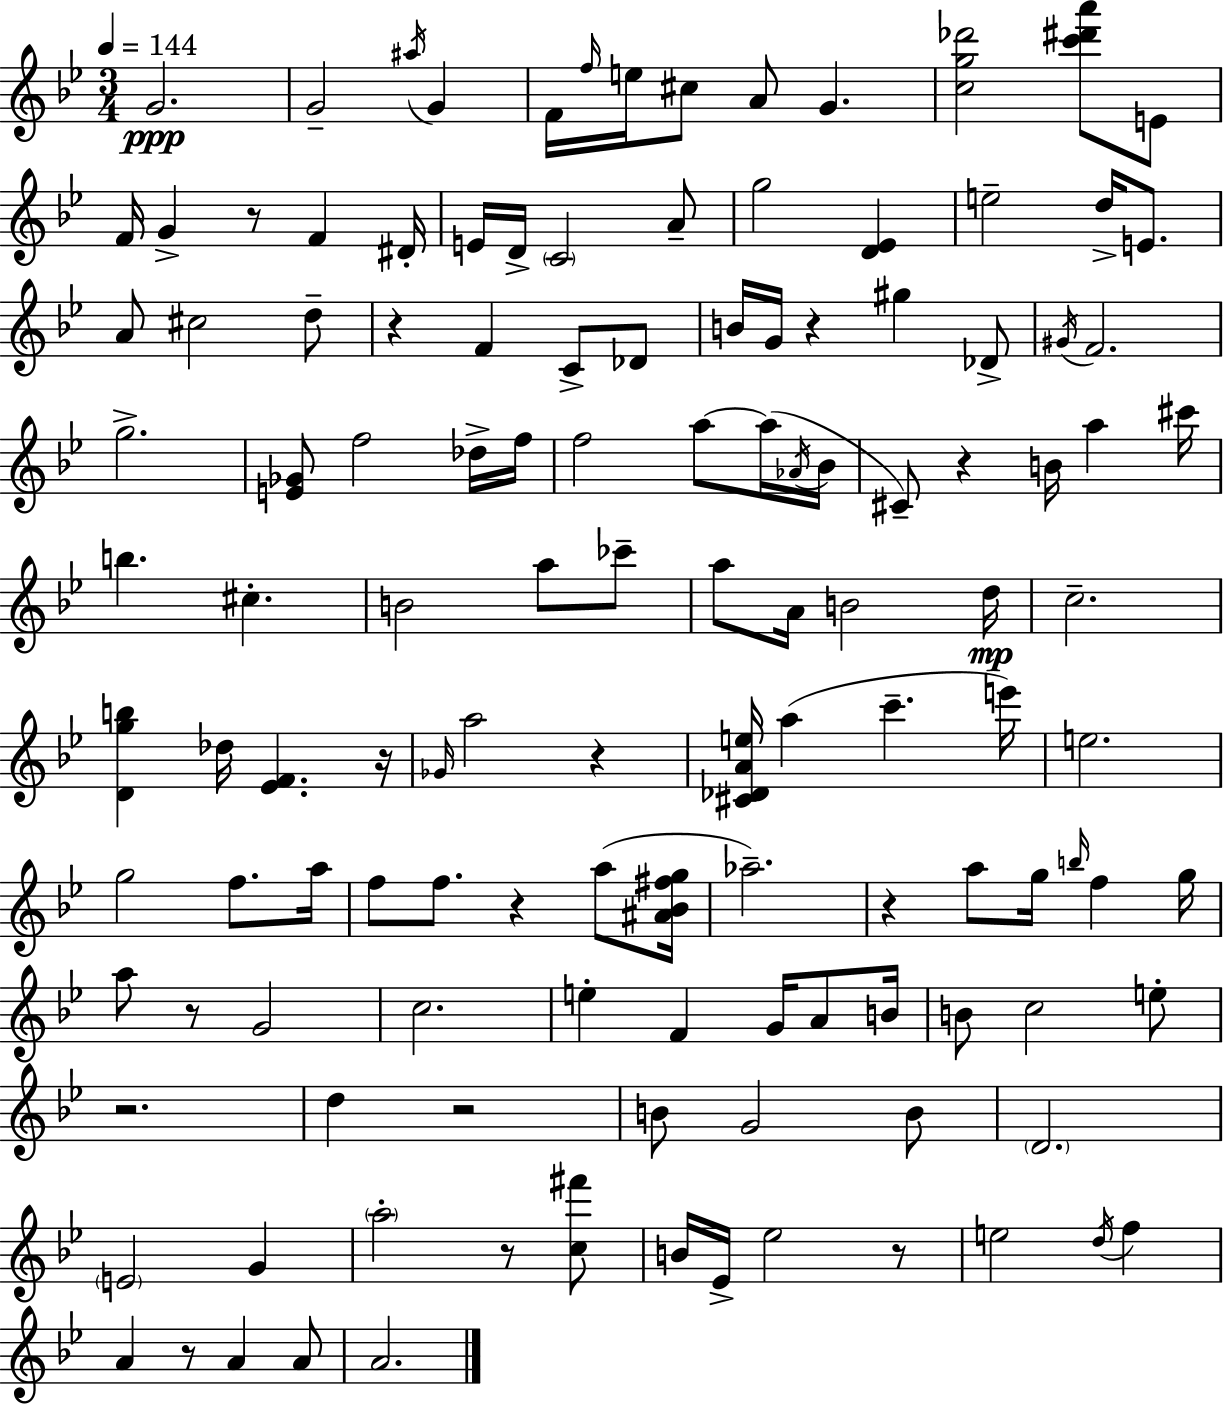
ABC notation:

X:1
T:
M:3/4
L:1/8
Q:1/4=144
K:Gm
!ppp!G6 | !tenuto!G4 {/^a/2} G2 | F/2 {f/2} =e/2 ^c A G3 | [cg_d']4 [c'^d'a'] =E |
F/2 !accent!G2 z F2 .^D/2 | =E/2 !accent!D/2 C4 !tenuto!A | g4 [DE]2 | !tenuto!=e4 !accent!d/2 =E3/2 |
A ^c4 !tenuto!d | z2 F2 !accent!C _D | =B/2 G/2 z2 ^g2 !accent!_D | {/^G/2} F6 |
!accent!g6 | [=E_G] f4 !accent!_d/2 f/2 | f4 a- (a/2 {/_A/2} B/2 | !tenuto!^C) z2 =B/2 a2 ^c'/2 |
=b3 .^c3 | =B4 a !tenuto!_c' | a A/2 =B4 !mp!d/2 | !tenuto!c6 |
[Dg=b]2 _d/2 [EF]3 z/2 | {_G/2} a4 z2 | [^C_DA=e]/2 (a2 !tenuto!=c'3 =e'/2) | =e6 |
g4 f3/2 a/2 | f f3/2 z2 (a [^AB^fg]/2 | !tenuto!_a6) | z2 a g/2 {=b/2} f2 g/2 |
a z G4 | c6 | .=e2 F2 G/2 A =B/2 | =B c4 .=e |
z6 | d2 z4 | =B G4 =B | D6 |
=E4 G2 | .a4 z [c^f'] | =B/2 !accent!E/2 e4 z | =e4 {/d/2} f2 |
A2 z A2 A | A6 |]